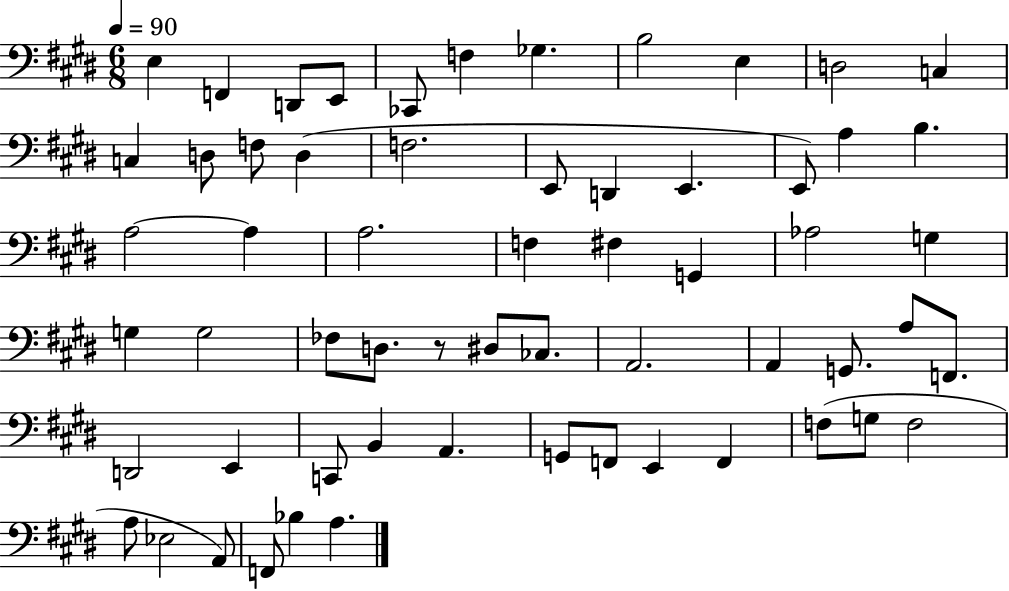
E3/q F2/q D2/e E2/e Cb2/e F3/q Gb3/q. B3/h E3/q D3/h C3/q C3/q D3/e F3/e D3/q F3/h. E2/e D2/q E2/q. E2/e A3/q B3/q. A3/h A3/q A3/h. F3/q F#3/q G2/q Ab3/h G3/q G3/q G3/h Fb3/e D3/e. R/e D#3/e Cb3/e. A2/h. A2/q G2/e. A3/e F2/e. D2/h E2/q C2/e B2/q A2/q. G2/e F2/e E2/q F2/q F3/e G3/e F3/h A3/e Eb3/h A2/e F2/e Bb3/q A3/q.